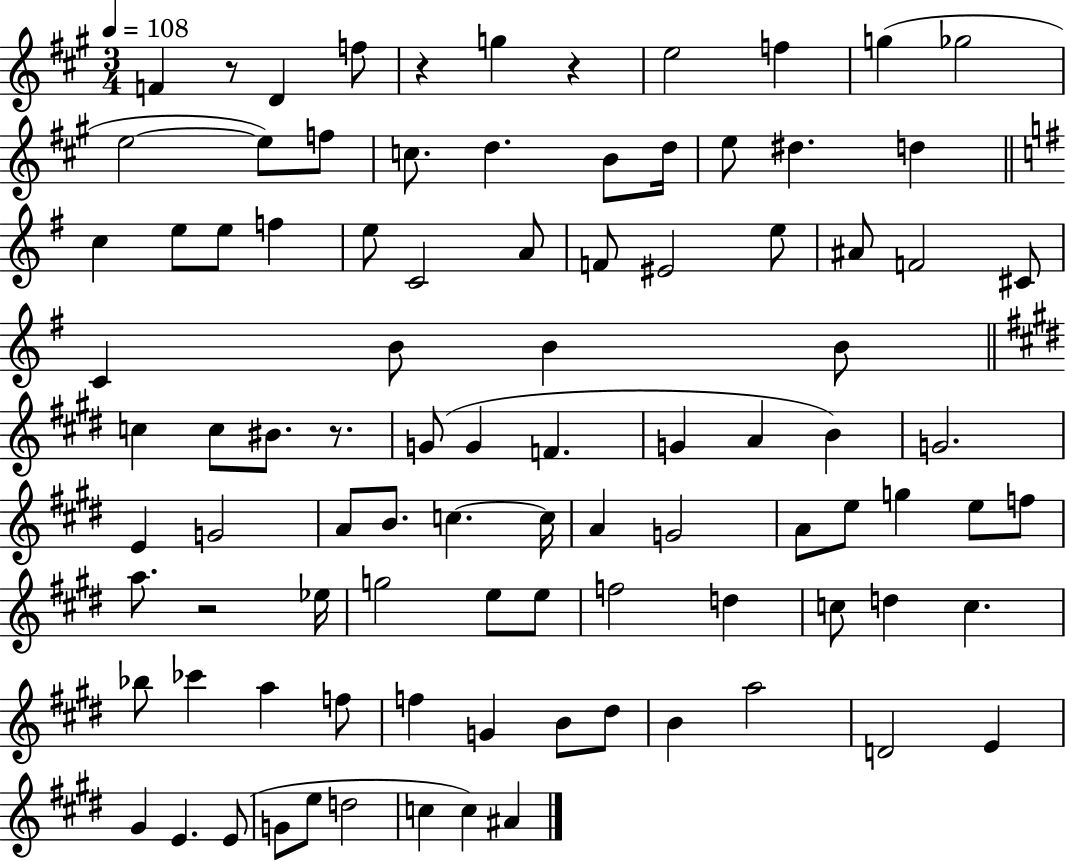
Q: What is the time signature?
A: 3/4